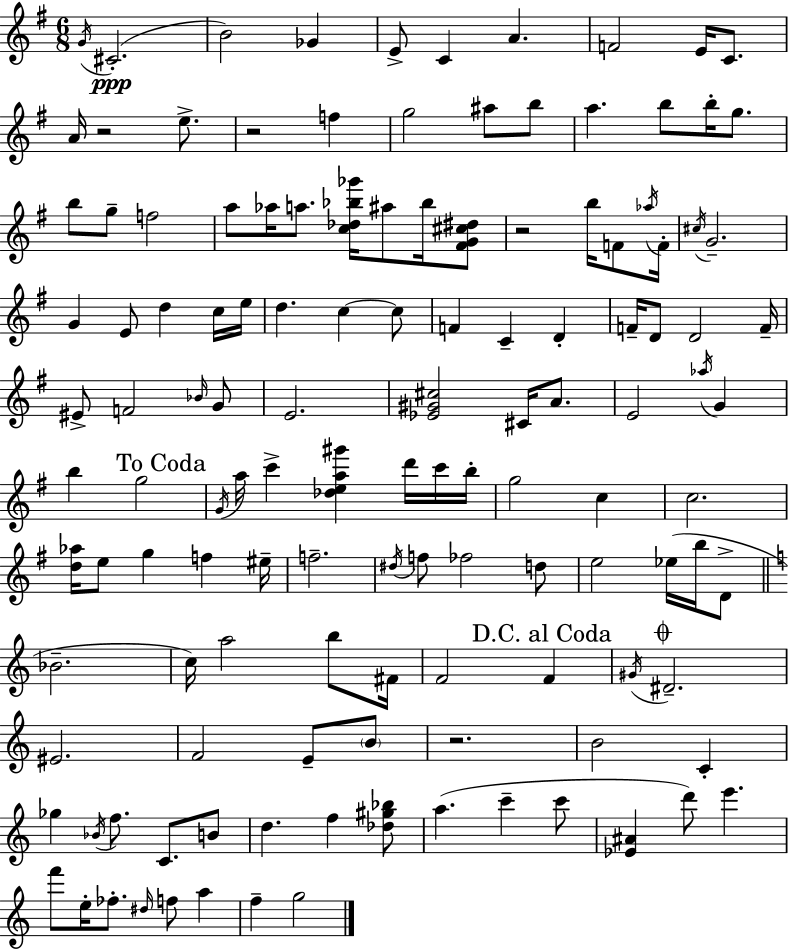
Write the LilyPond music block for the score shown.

{
  \clef treble
  \numericTimeSignature
  \time 6/8
  \key g \major
  \acciaccatura { g'16 }(\ppp cis'2.-. | b'2) ges'4 | e'8-> c'4 a'4. | f'2 e'16 c'8. | \break a'16 r2 e''8.-> | r2 f''4 | g''2 ais''8 b''8 | a''4. b''8 b''16-. g''8. | \break b''8 g''8-- f''2 | a''8 aes''16 a''8. <c'' des'' bes'' ges'''>16 ais''8 bes''16 <fis' g' cis'' dis''>8 | r2 b''16 f'8 \acciaccatura { aes''16 } f'16-. | \acciaccatura { cis''16 } g'2.-- | \break g'4 e'8 d''4 c''16 e''16 | d''4. c''4~ c''8 | f'4 c'4-- d'4-. | f'16-- d'8 d'2 f'16-- | \break eis'8-> f'2 \grace { bes'16 } g'8 | e'2. | <ees' gis' cis''>2 cis'16 a'8. | e'2 \acciaccatura { aes''16 } g'4 | \break b''4 g''2 | \once \override Score.RehearsalMark.break-visibility = #begin-of-line-invisible \once \override Score.RehearsalMark.self-alignment-X = #RIGHT \mark "To Coda" \acciaccatura { g'16 } a''16 c'''4-> <des'' e'' a'' gis'''>4 d'''16 c'''16 b''16-. | g''2 c''4 | c''2. | \break <d'' aes''>16 e''8 g''4 f''4 eis''16-- | f''2.-- | \acciaccatura { dis''16 } f''8 fes''2 d''8 | e''2 ees''16( b''16 d'8-> | \break \bar "||" \break \key c \major bes'2.-- | c''16) a''2 b''8 fis'16 | f'2 f'4 | \once \override Score.RehearsalMark.break-visibility = #begin-of-line-invisible \once \override Score.RehearsalMark.self-alignment-X = #RIGHT \mark "D.C. al Coda" \acciaccatura { gis'16 } <>^\markup { \musicglyph "scripts.coda" } dis'2.-- | \break eis'2. | f'2 e'8-- \parenthesize b'8 | r2. | b'2 c'4-. | \break ges''4 \acciaccatura { bes'16 } f''8. c'8. b'8 | d''4. f''4 <des'' gis'' bes''>8 | a''4.( c'''4-- c'''8 | <ees' ais'>4 d'''8) e'''4. | \break f'''8 e''16-. fes''8.-. \grace { dis''16 } f''8 a''4 | f''4-- g''2 | \bar "|."
}